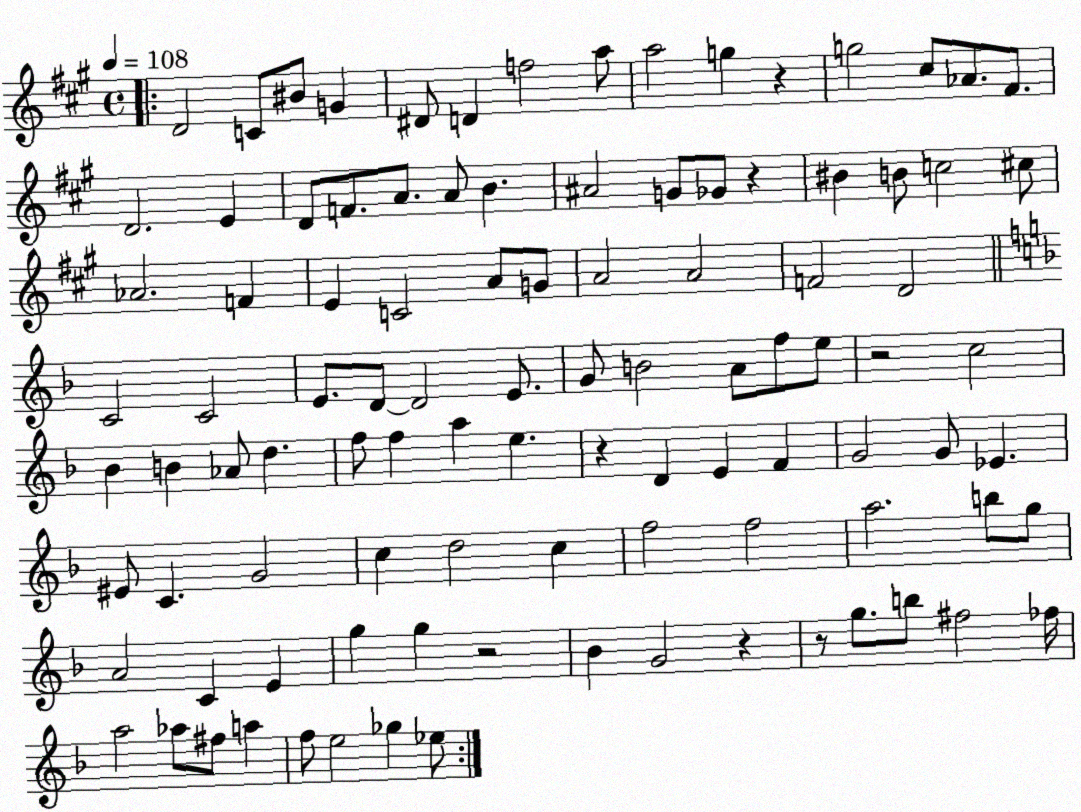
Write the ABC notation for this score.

X:1
T:
M:C
L:1/8
Q:1/4=108
K:A
|: D4 =C ^B =G2 | ^D =D2 =f4 a | a4 =g2 z2 | =g4 c _A3/2 F3/2 |
D6 E2 | D =F3/2 A3/2 A B3 | ^A4 =G _G z2 | ^B2 =B =c4 ^c |
_A6 =F2 | E2 =C4 A =G | A4 A4 | =F4 D4 ||
K:F
C4 C4 | E3/2 D- D4 E3/2 | G =B4 A f e | z4 c4 |
B2 =B2 _A d3 | f f2 a2 e3 | z2 D2 E2 F2 | G4 G _E3 |
^E C3 G4 | c2 d4 c2 | f4 f4 | a6 =b g |
A4 C2 E2 | g2 g2 z4 | B2 G4 z2 | z g3/2 =b ^f4 _f/2 |
a4 _a ^f =a2 | f e4 _g2 _e :|